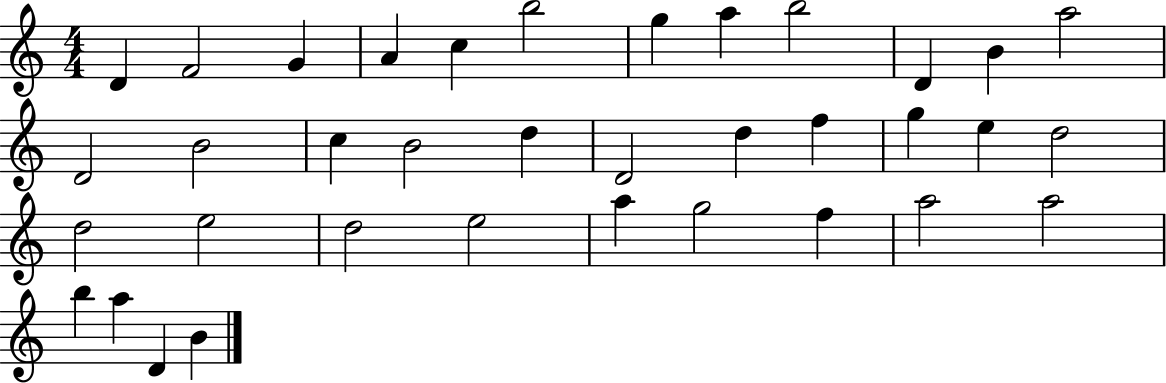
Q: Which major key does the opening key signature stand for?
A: C major